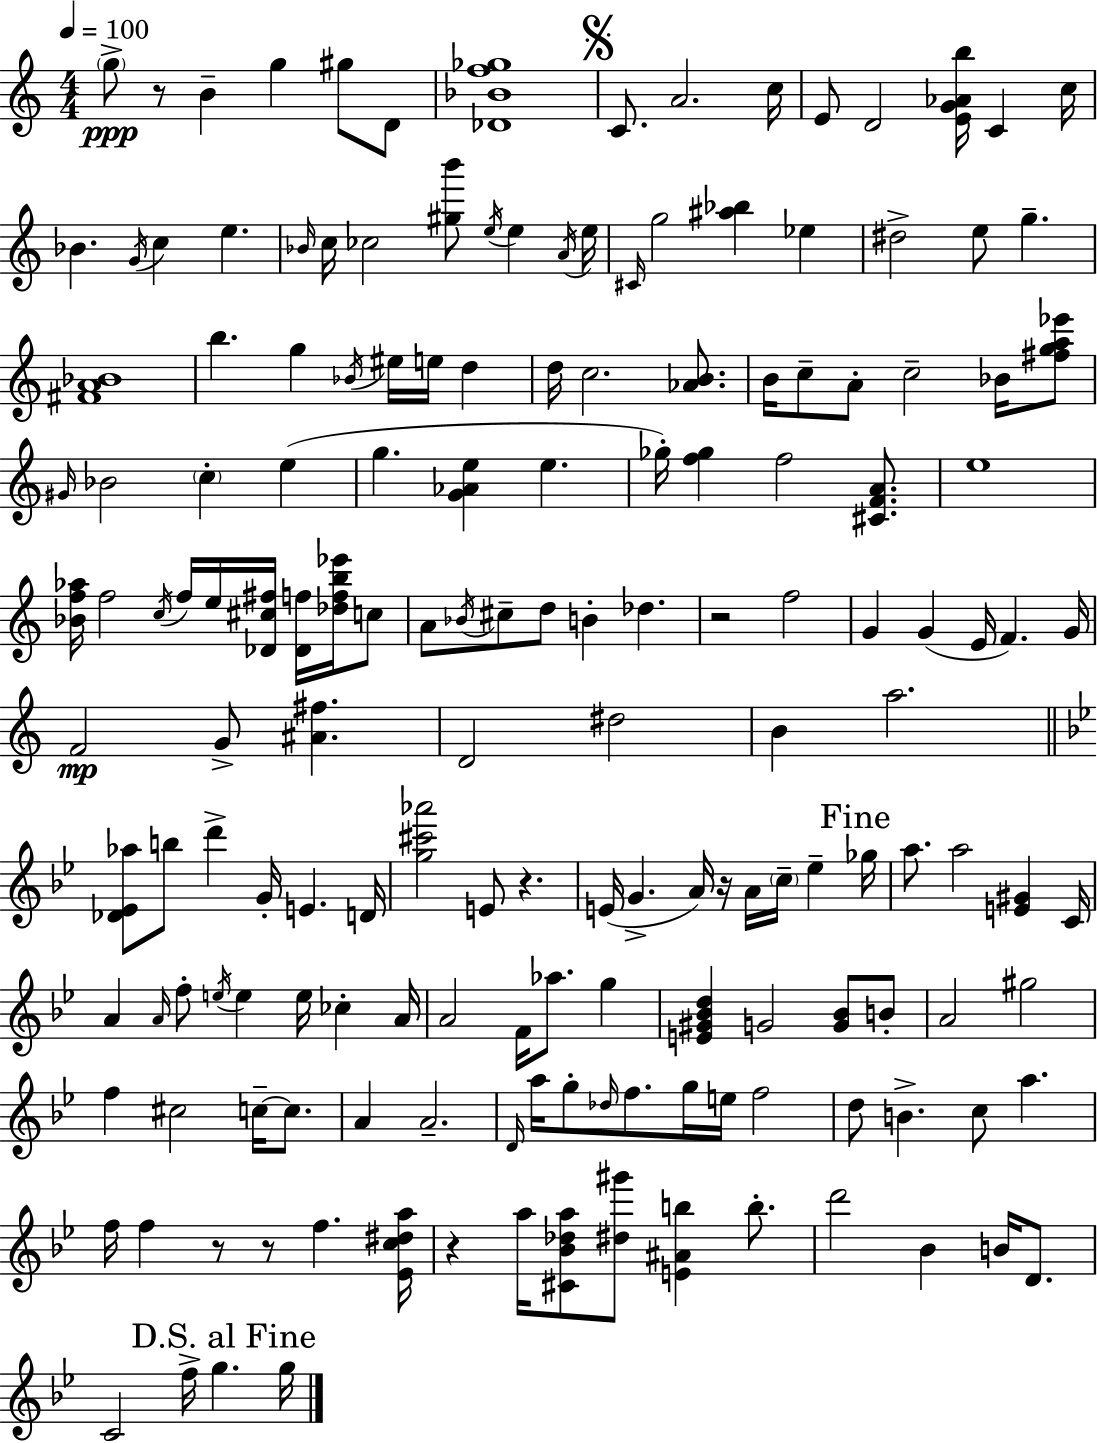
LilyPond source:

{
  \clef treble
  \numericTimeSignature
  \time 4/4
  \key c \major
  \tempo 4 = 100
  \parenthesize g''8->\ppp r8 b'4-- g''4 gis''8 d'8 | <des' bes' f'' ges''>1 | \mark \markup { \musicglyph "scripts.segno" } c'8. a'2. c''16 | e'8 d'2 <e' g' aes' b''>16 c'4 c''16 | \break bes'4. \acciaccatura { g'16 } c''4 e''4. | \grace { bes'16 } c''16 ces''2 <gis'' b'''>8 \acciaccatura { e''16 } e''4 \acciaccatura { a'16 } e''16 | \grace { cis'16 } g''2 <ais'' bes''>4 ees''4 | dis''2-> e''8 g''4.-- | \break <fis' a' bes'>1 | b''4. g''4 \acciaccatura { bes'16 } eis''16 e''16 d''4 | d''16 c''2. <aes' b'>8. | b'16 c''8-- a'8-. c''2-- bes'16 <fis'' g'' a'' ees'''>8 | \break \grace { gis'16 } bes'2 \parenthesize c''4-. e''4( | g''4. <g' aes' e''>4 e''4. | ges''16-.) <f'' ges''>4 f''2 <cis' f' a'>8. | e''1 | \break <bes' f'' aes''>16 f''2 \acciaccatura { c''16 } f''16 e''16 <des' cis'' fis''>16 <des' f''>16 <des'' f'' b'' ees'''>16 c''8 | a'8 \acciaccatura { bes'16 } cis''8-- d''8 b'4-. des''4. | r2 f''2 | g'4 g'4( e'16 f'4.) g'16 | \break f'2\mp g'8-> <ais' fis''>4. | d'2 dis''2 | b'4 a''2. | \bar "||" \break \key bes \major <des' ees' aes''>8 b''8 d'''4-> g'16-. e'4. d'16 | <g'' cis''' aes'''>2 e'8 r4. | e'16( g'4.-> a'16) r16 a'16 \parenthesize c''16-- ees''4-- ges''16 | \once \override Score.RehearsalMark.break-visibility = #begin-of-line-invisible \once \override Score.RehearsalMark.self-alignment-X = #RIGHT \mark "Fine" a''8. a''2 <e' gis'>4 c'16 | \break a'4 \grace { a'16 } f''8-. \acciaccatura { e''16 } e''4 e''16 ces''4-. a'16 | a'2 f'16 aes''8. g''4 | <e' gis' bes' d''>4 g'2 <g' bes'>8 b'8-. | a'2 gis''2 | \break f''4 cis''2 c''16--~ c''8. | a'4 a'2.-- | \grace { d'16 } a''16 g''8-. \grace { des''16 } f''8. g''16 e''16 f''2 | d''8 b'4.-> c''8 a''4. | \break f''16 f''4 r8 r8 f''4. <ees' c'' dis'' a''>16 | r4 a''16 <cis' bes' des'' a''>8 <dis'' gis'''>8 <e' ais' b''>4 b''8.-. | d'''2 bes'4 b'16 d'8. | c'2 f''16-> g''4. g''16 | \break \once \override Score.RehearsalMark.break-visibility = #begin-of-line-invisible \once \override Score.RehearsalMark.self-alignment-X = #RIGHT \mark "D.S. al Fine" \bar "|."
}